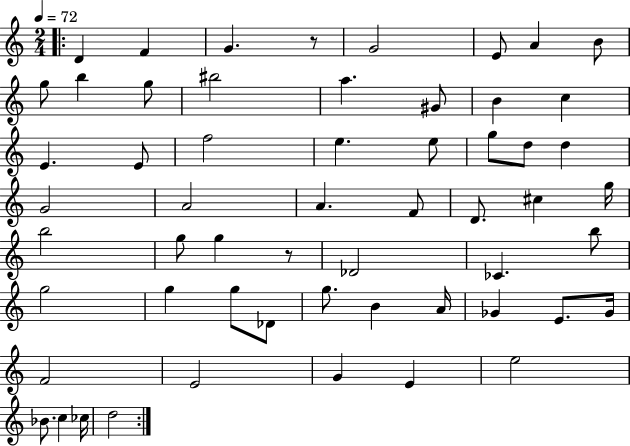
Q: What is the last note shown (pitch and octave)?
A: D5